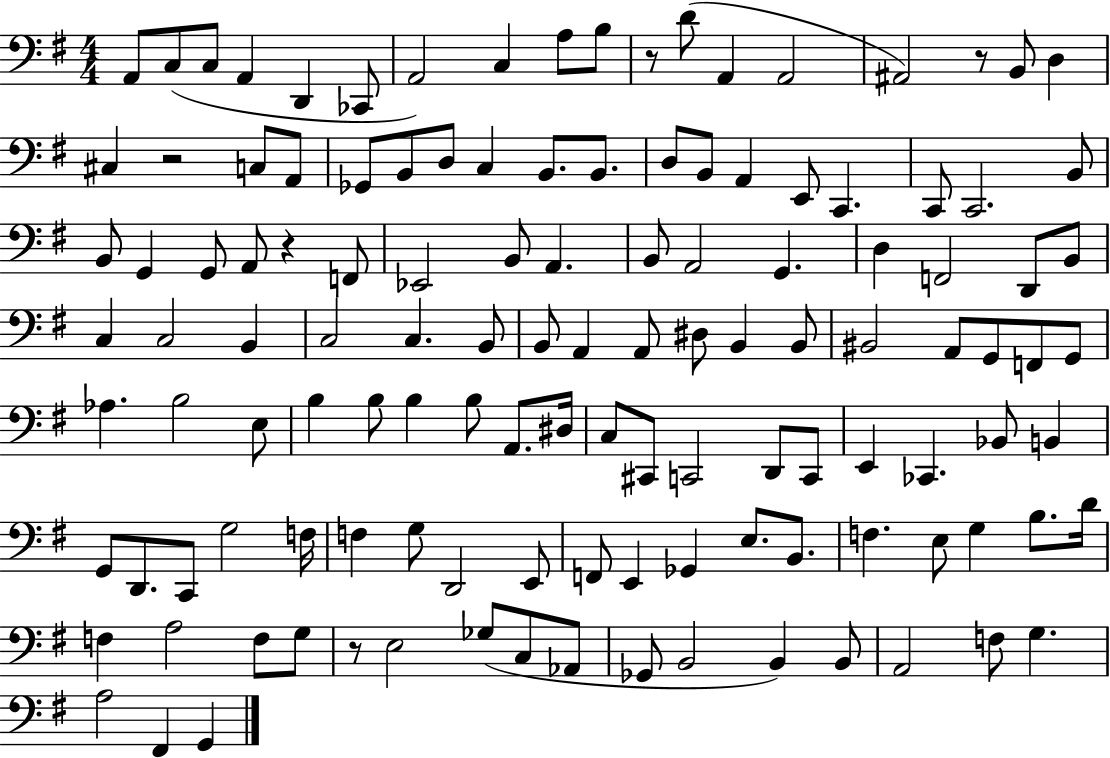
X:1
T:
M:4/4
L:1/8
K:G clef=bass
A,, (C, C, A,,2 D,,2 _C,, | A,,4) C,2 A, B, | z (D A,,2 A,,4 | ^A,,4) z B,, D,2 |
^C,2 z4 =C, A,, | _G,, B,, D, C,2 B,,3/2 B,,3/2 | D, B,, A,,2 E,, C,,3 | C,, C,,6 B,, |
B,, G,,2 G,, A,, z2 =F,, | _E,,4 B,, A,,3 | B,, A,,4 G,,3 | D,2 =F,,4 D,, B,, |
C,2 C,4 B,,2 | C,4 C,3 B,, | B,, A,,2 A,, ^D, B,,2 B,, | ^B,,4 A,, G,, =F,, G,, |
_A,3 B,4 E, | B,2 B, B,2 B, A,,3/2 ^D,/2 | C, ^C,, =C,,4 D,, =C,, | E,,2 _C,,3 _B,, =B,,2 |
G,, D,,3/2 C,, G,4 =F,/2 | =F,2 G, D,,4 E,, | =F,, E,,2 _G,,2 E,3/2 B,,3/2 | =F,3 E, G,2 B,3/2 D/2 |
=F,2 A,4 =F, G, | z E,4 (_G, C, _A,, | _G,, B,,4 B,,2) B,, | A,,4 =F, G,3 |
A,4 F,,2 G,,2 |]